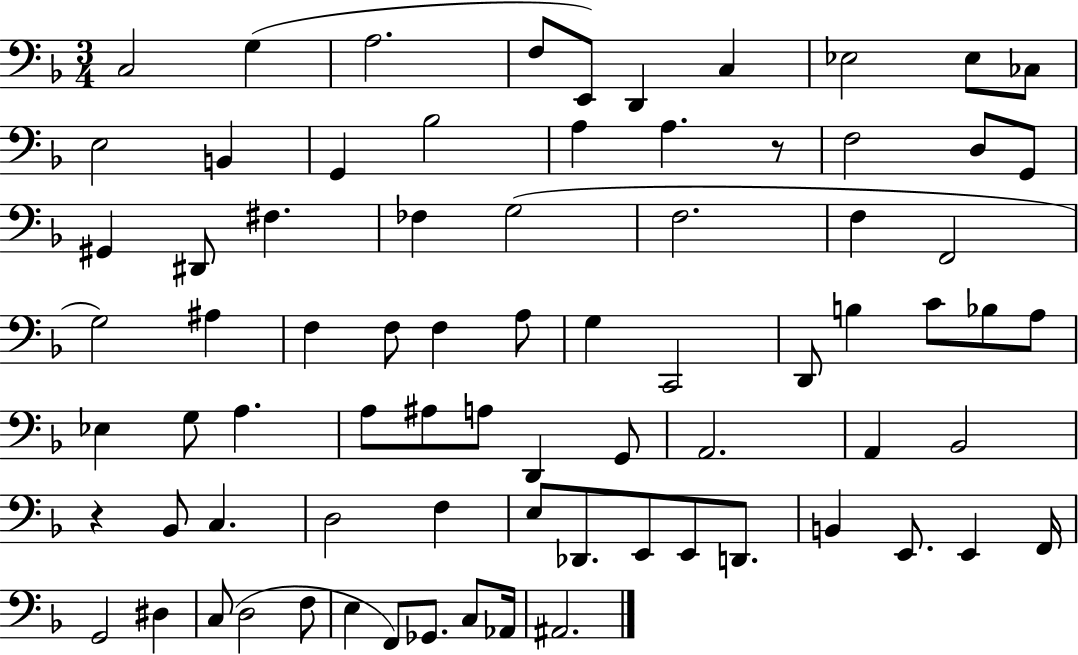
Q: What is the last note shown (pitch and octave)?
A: A#2